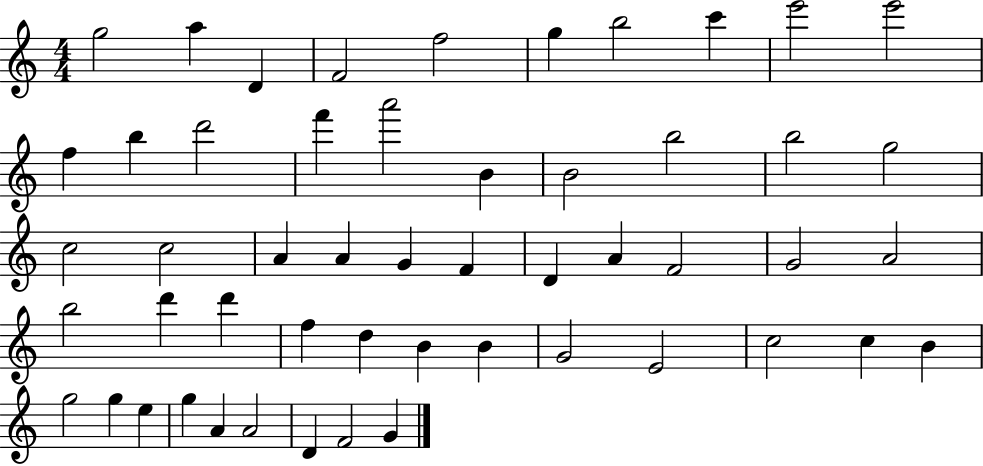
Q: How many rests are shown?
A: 0